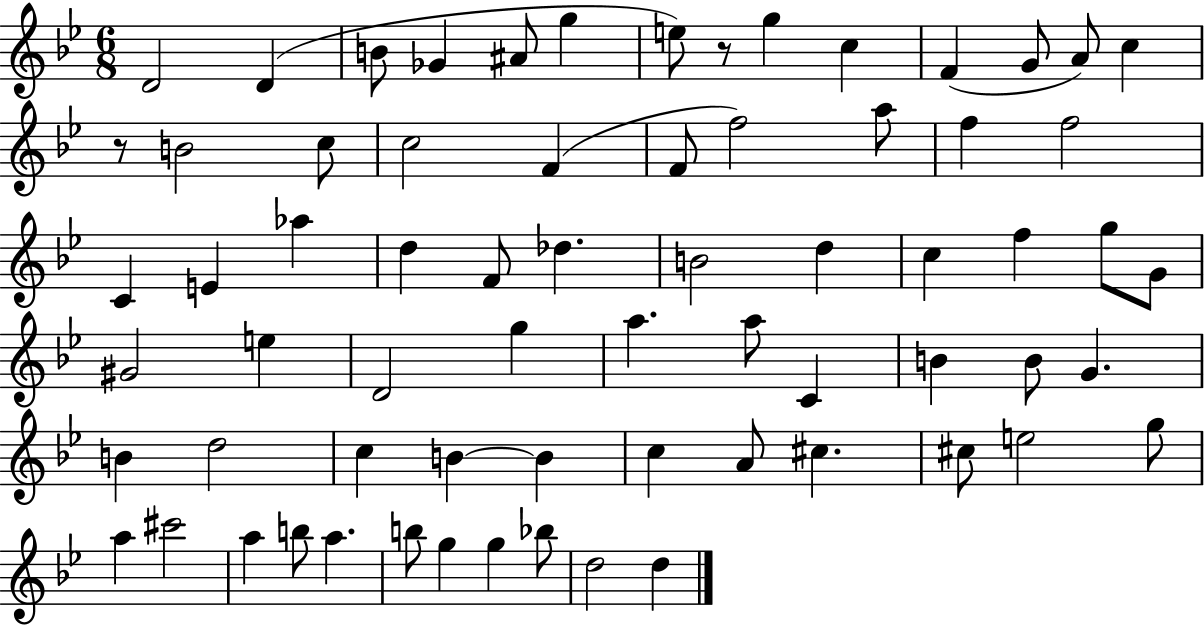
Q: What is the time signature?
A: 6/8